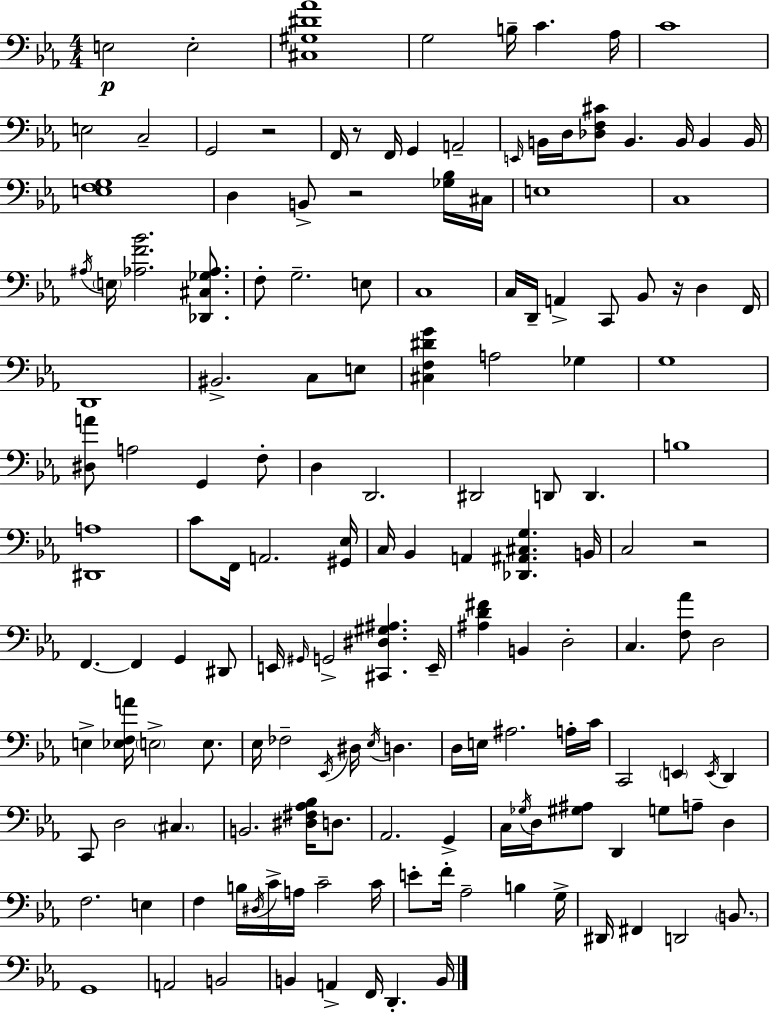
X:1
T:
M:4/4
L:1/8
K:Cm clef=bass
!p!=E,4 .=E,4 | [^C,^G,^DA]8 | G,4 !tenuto!=B,/2 C3 A,/2 | C8 |
=E,4 !tenuto!C,4 | G,,4 z4 | F,,/2 z F,,/2 G,,2 !tenuto!=A,,4 | {=E,,/2} =B,,/2 D,/2 [_D,F,^C] =B,,3 =B,,/2 =B,,2 =B,,/2 |
[=E,F,G,]8 | D,2 !accent!=B,, z4 [_G,_B,]/2 ^C,/2 | =E,8 | C,8 |
{/^A,/2} =E,/2 [_A,FB]6 [_D,,^C,_G,_A,]3/2 | .F, !tenuto!G,6 =E, | C,8 | C,/2 !tenuto!D,,/2 !accent!=A,,2 C,, B,, z/2 D,2 F,,/2 |
D,,8 | !accent!^B,,6 C, =E, | [^C,F,^DG]2 =A,4 _G,2 | G,8 |
[^D,=A] =A,4 G,,2 .F, | D,2 D,,6 | ^D,,4 =D,, =D,,3 | =B,8 |
[^D,,=A,]8 | C F,,/2 =A,,6 [^G,,E,]/2 | C,/2 B,,2 =A,,2 [_D,,^A,,^C,G,]3 =B,,/2 | C,4 z4 |
F,,3- F,,2 G,,2 ^D,, | =E,,/2 {^G,,/2} !accent!=G,,4 [^C,,^D,^G,^A,]3 !tenuto!=E,,/2 | [^A,D^F]2 =B,,2 .D,4 | C,3 [F,A] D,4 |
!accent!=E,2 [_E,F,=A]/2 !accent!=E,4 =E,3/2 | E,/2 !tenuto!_F,4 {/E,,/2} ^D,/2 {/E,/2} =D,3 | D,/2 =E,/2 ^A,6 .=A,/2 C/2 | C,,4 =E,,2 {/=E,,/2} D,,2 |
C,, D,4 ^C,3 | =B,,6 [^D,^F,A,_B,]/2 =D,3/2 | A,,6 !accent!G,,2 | C,/2 {/_G,/2} D,/2 [^G,^A,] D,,2 =G, !tenuto!=A, D,2 |
F,6 =E,2 | F,2 =B,/2 {/^D,/2} !accent!C/2 =A,/2 !tenuto!C4 C/2 | .=E .F/2 !tenuto!A,4 =B,2 !accent!G,/2 | ^D,,/2 ^F,,2 =D,,4 =B,,3/2 |
G,,8 | =A,,4 =B,,4 | =B,,2 !accent!=A,,2 F,,/2 .D,,3 =B,,/2 |]